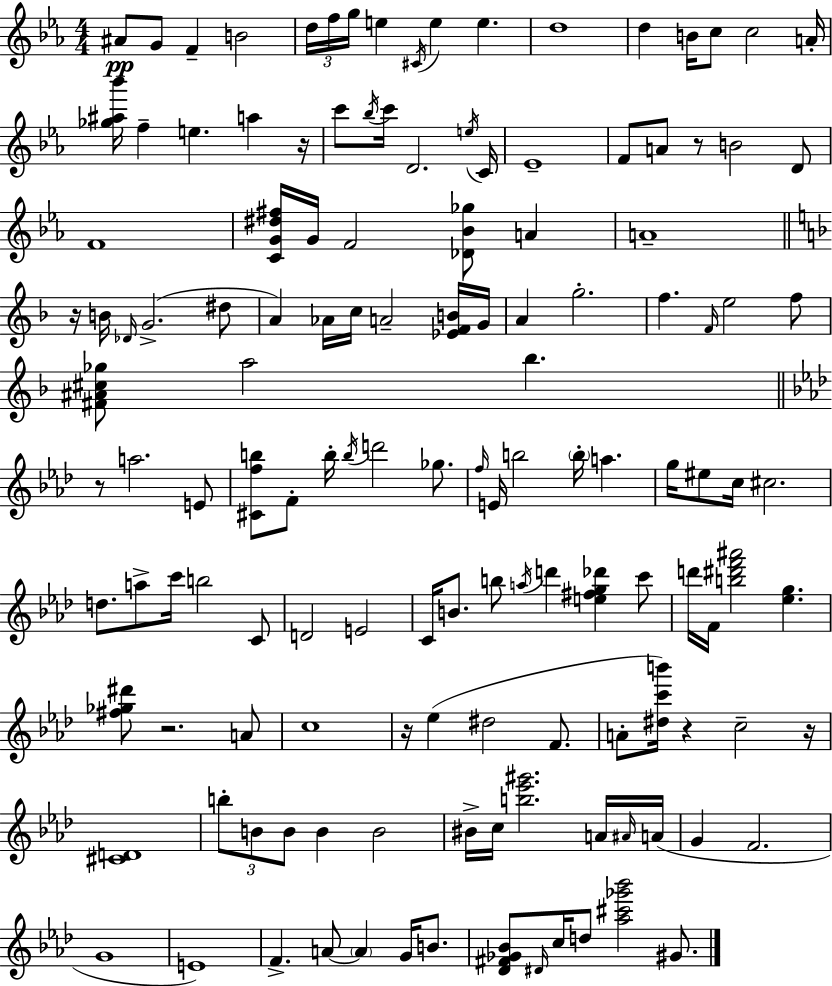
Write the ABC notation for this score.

X:1
T:
M:4/4
L:1/8
K:Cm
!pp!^A G !tenuto!F2 =B4 | (3d/2 f/2 g/2 =e2 {/^C/2} =e2 =e3 | d8 | d2 =B/2 c c4 .=A/2 |
[_g^ab']/2 !tenuto!f2 =e3 =a2 z/2 | c' {/b/2} c'/2 D6 {/=e/2} C/2 | !tenuto!E8 | F =A z =B4 D |
F8 | [CG^d^f]/2 G/2 =F4 [_DB_g] =A2 | !tenuto!=A8 ||
K:Dm
z/2 =B/2 {_D/2} (!accent!G6 ^d | A2) _A/2 c/2 !tenuto!=A4 [_EF=B]/2 G/2 | A2 .g6 | f3 {F/2} e4 f |
[^F^A^c_g] =a4 b3 ||
K:Fm
z =a6 =E | [^Cf=b] .F .=b/2 {/=b/2} =d'4 _g3/2 | {f/2} =E/2 =b4 .=b/2 =a3 | g/2 ^e c/2 ^c6 |
=d3/2 !accent!=a c'/2 =b4 C | =D4 =E4 | C/2 =B3/2 =b {/=a/2} =d'2 [=e^fg_d']2 c' | =d'/2 F/2 [=b^d'f'^a']4 [eg]3 |
[^f_g^d'] z6 =A | c8 | z/2 (e2 ^d4 F3/2 | .=A [^dc'=b']/2) z2 !tenuto!c4 z/2 |
[^C=D]8 | (3.=b =B =B =B2 =B4 | !accent!^B/2 c/2 [=be'^g']6 =A/2 {^A/2} (=A/2 | G2 F6 |
G8 | =E8) | !accent!F3 =A- =A2 G/2 =B3/2 | [D^F_GB] {^D/2} c/2 =d [a^c'_g'b']4 ^G3/2 |]